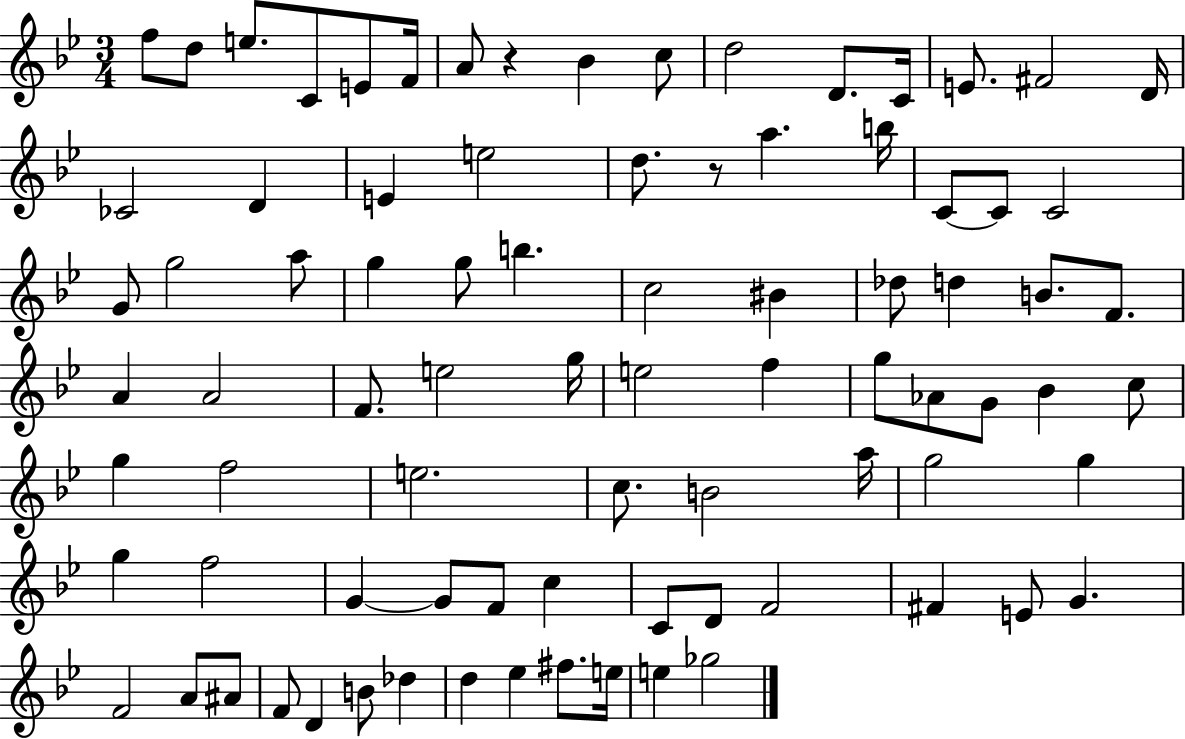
F5/e D5/e E5/e. C4/e E4/e F4/s A4/e R/q Bb4/q C5/e D5/h D4/e. C4/s E4/e. F#4/h D4/s Cb4/h D4/q E4/q E5/h D5/e. R/e A5/q. B5/s C4/e C4/e C4/h G4/e G5/h A5/e G5/q G5/e B5/q. C5/h B#4/q Db5/e D5/q B4/e. F4/e. A4/q A4/h F4/e. E5/h G5/s E5/h F5/q G5/e Ab4/e G4/e Bb4/q C5/e G5/q F5/h E5/h. C5/e. B4/h A5/s G5/h G5/q G5/q F5/h G4/q G4/e F4/e C5/q C4/e D4/e F4/h F#4/q E4/e G4/q. F4/h A4/e A#4/e F4/e D4/q B4/e Db5/q D5/q Eb5/q F#5/e. E5/s E5/q Gb5/h